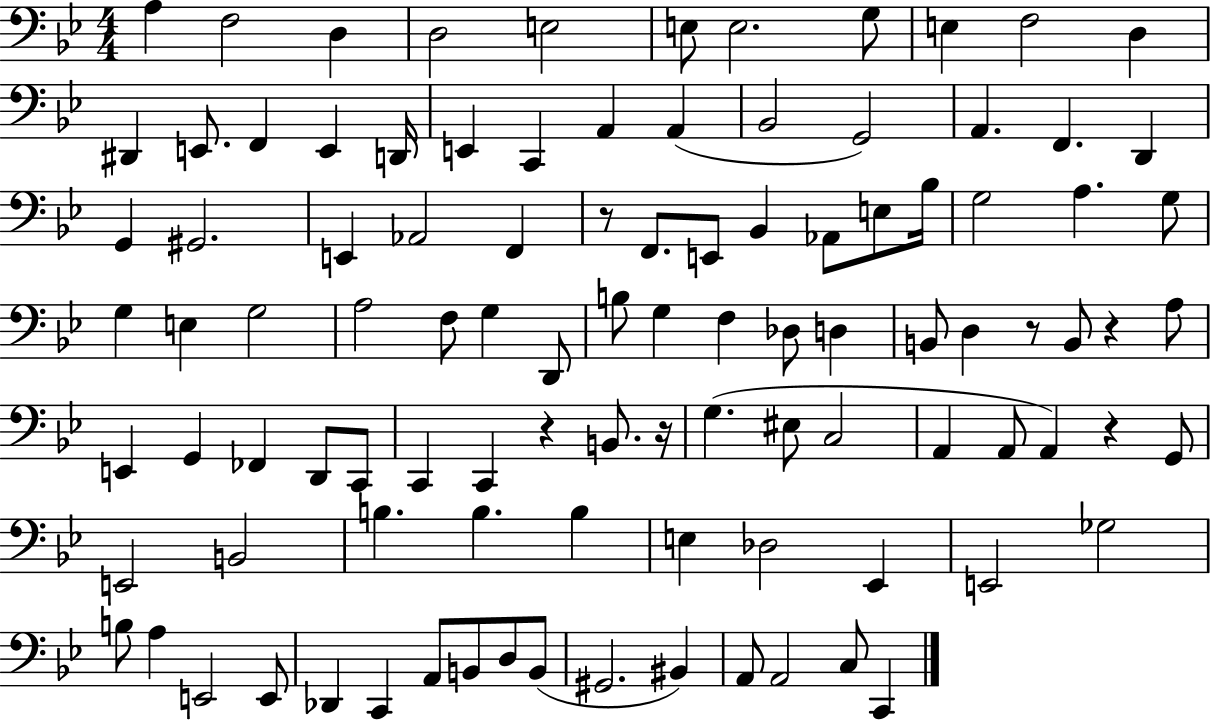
{
  \clef bass
  \numericTimeSignature
  \time 4/4
  \key bes \major
  a4 f2 d4 | d2 e2 | e8 e2. g8 | e4 f2 d4 | \break dis,4 e,8. f,4 e,4 d,16 | e,4 c,4 a,4 a,4( | bes,2 g,2) | a,4. f,4. d,4 | \break g,4 gis,2. | e,4 aes,2 f,4 | r8 f,8. e,8 bes,4 aes,8 e8 bes16 | g2 a4. g8 | \break g4 e4 g2 | a2 f8 g4 d,8 | b8 g4 f4 des8 d4 | b,8 d4 r8 b,8 r4 a8 | \break e,4 g,4 fes,4 d,8 c,8 | c,4 c,4 r4 b,8. r16 | g4.( eis8 c2 | a,4 a,8 a,4) r4 g,8 | \break e,2 b,2 | b4. b4. b4 | e4 des2 ees,4 | e,2 ges2 | \break b8 a4 e,2 e,8 | des,4 c,4 a,8 b,8 d8 b,8( | gis,2. bis,4) | a,8 a,2 c8 c,4 | \break \bar "|."
}